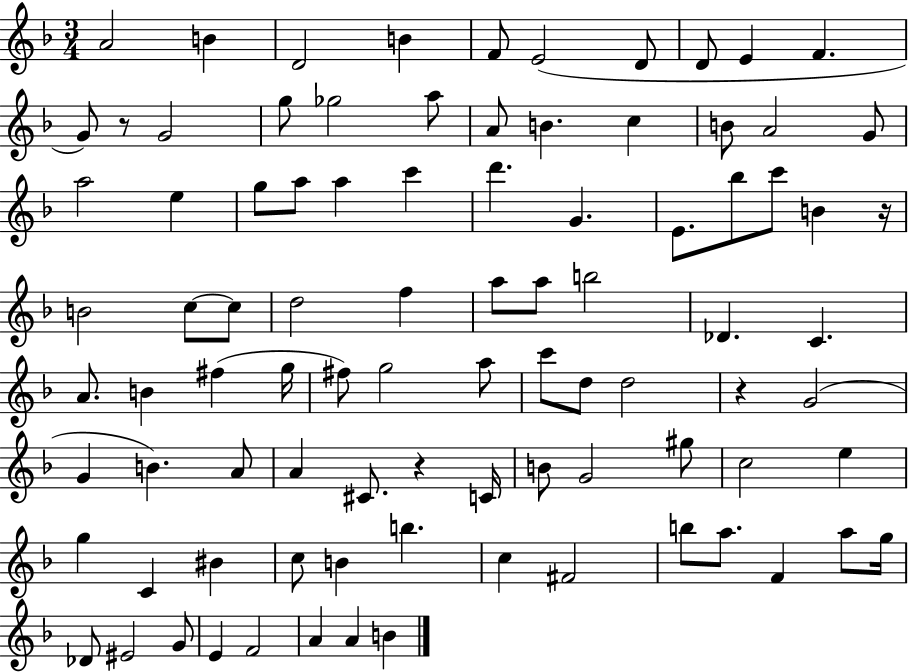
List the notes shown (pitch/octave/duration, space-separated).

A4/h B4/q D4/h B4/q F4/e E4/h D4/e D4/e E4/q F4/q. G4/e R/e G4/h G5/e Gb5/h A5/e A4/e B4/q. C5/q B4/e A4/h G4/e A5/h E5/q G5/e A5/e A5/q C6/q D6/q. G4/q. E4/e. Bb5/e C6/e B4/q R/s B4/h C5/e C5/e D5/h F5/q A5/e A5/e B5/h Db4/q. C4/q. A4/e. B4/q F#5/q G5/s F#5/e G5/h A5/e C6/e D5/e D5/h R/q G4/h G4/q B4/q. A4/e A4/q C#4/e. R/q C4/s B4/e G4/h G#5/e C5/h E5/q G5/q C4/q B#4/q C5/e B4/q B5/q. C5/q F#4/h B5/e A5/e. F4/q A5/e G5/s Db4/e E#4/h G4/e E4/q F4/h A4/q A4/q B4/q